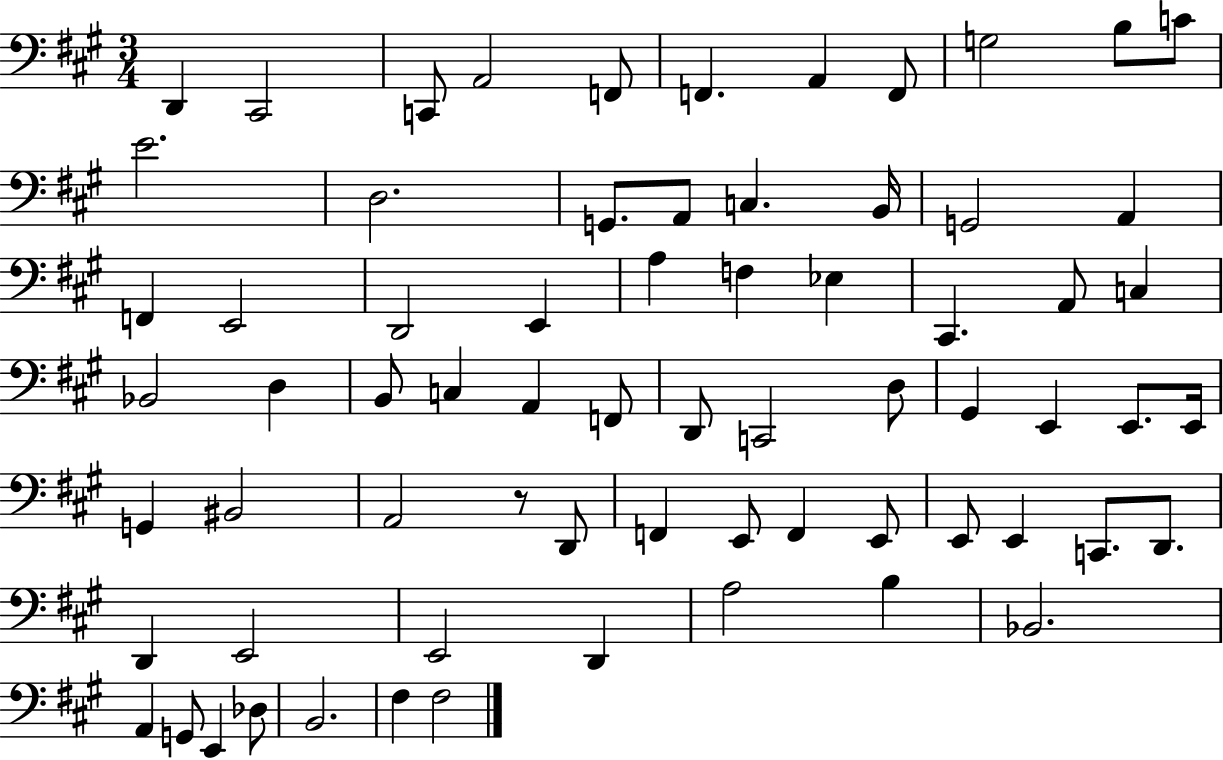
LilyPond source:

{
  \clef bass
  \numericTimeSignature
  \time 3/4
  \key a \major
  d,4 cis,2 | c,8 a,2 f,8 | f,4. a,4 f,8 | g2 b8 c'8 | \break e'2. | d2. | g,8. a,8 c4. b,16 | g,2 a,4 | \break f,4 e,2 | d,2 e,4 | a4 f4 ees4 | cis,4. a,8 c4 | \break bes,2 d4 | b,8 c4 a,4 f,8 | d,8 c,2 d8 | gis,4 e,4 e,8. e,16 | \break g,4 bis,2 | a,2 r8 d,8 | f,4 e,8 f,4 e,8 | e,8 e,4 c,8. d,8. | \break d,4 e,2 | e,2 d,4 | a2 b4 | bes,2. | \break a,4 g,8 e,4 des8 | b,2. | fis4 fis2 | \bar "|."
}